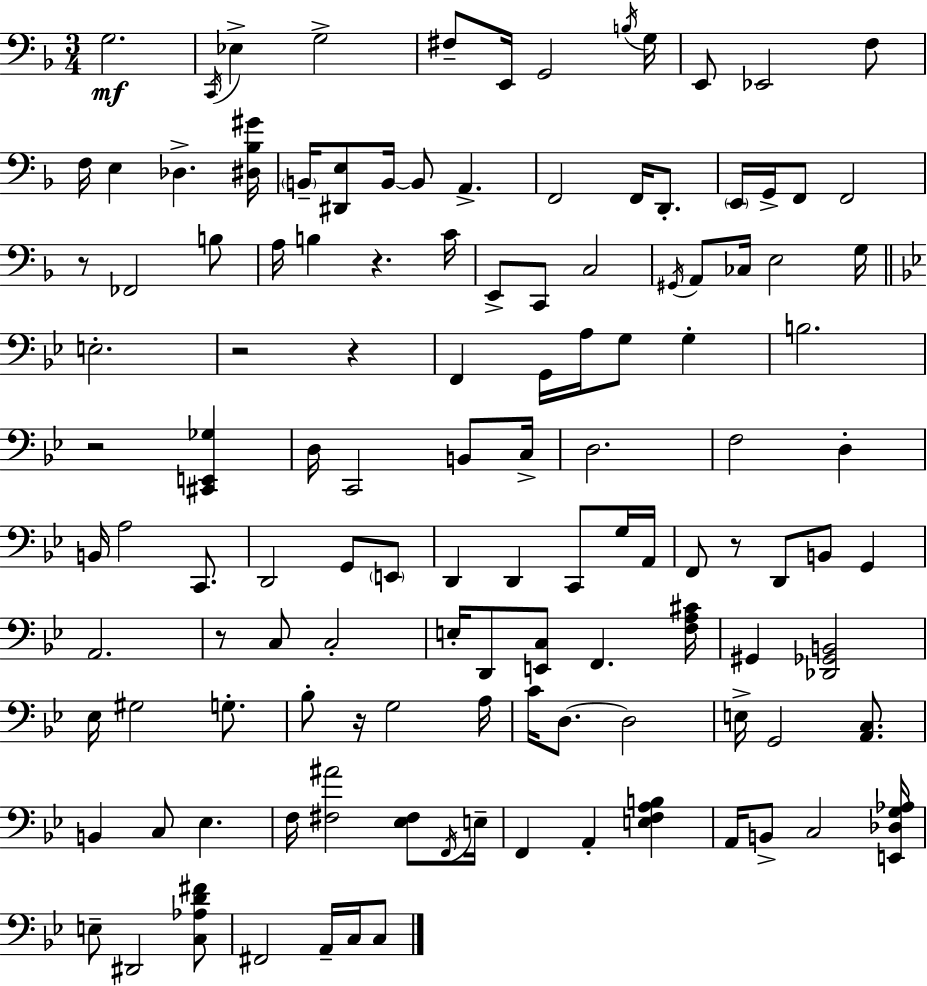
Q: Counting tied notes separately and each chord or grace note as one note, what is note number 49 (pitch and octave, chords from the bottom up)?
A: [C#2,E2,Gb3]